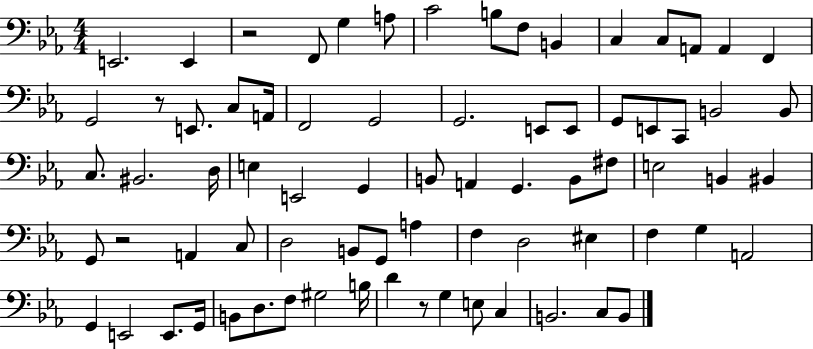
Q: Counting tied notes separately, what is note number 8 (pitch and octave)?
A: F3